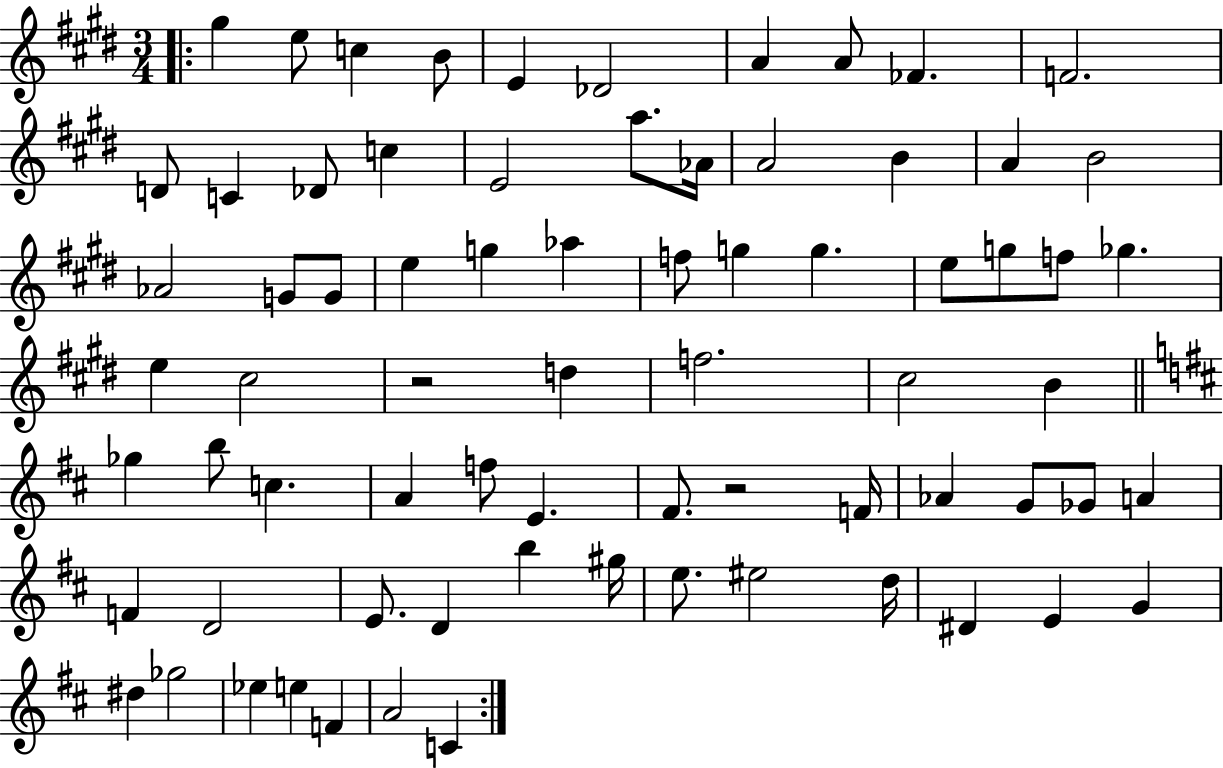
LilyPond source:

{
  \clef treble
  \numericTimeSignature
  \time 3/4
  \key e \major
  \repeat volta 2 { \bar ".|:" gis''4 e''8 c''4 b'8 | e'4 des'2 | a'4 a'8 fes'4. | f'2. | \break d'8 c'4 des'8 c''4 | e'2 a''8. aes'16 | a'2 b'4 | a'4 b'2 | \break aes'2 g'8 g'8 | e''4 g''4 aes''4 | f''8 g''4 g''4. | e''8 g''8 f''8 ges''4. | \break e''4 cis''2 | r2 d''4 | f''2. | cis''2 b'4 | \break \bar "||" \break \key b \minor ges''4 b''8 c''4. | a'4 f''8 e'4. | fis'8. r2 f'16 | aes'4 g'8 ges'8 a'4 | \break f'4 d'2 | e'8. d'4 b''4 gis''16 | e''8. eis''2 d''16 | dis'4 e'4 g'4 | \break dis''4 ges''2 | ees''4 e''4 f'4 | a'2 c'4 | }
}